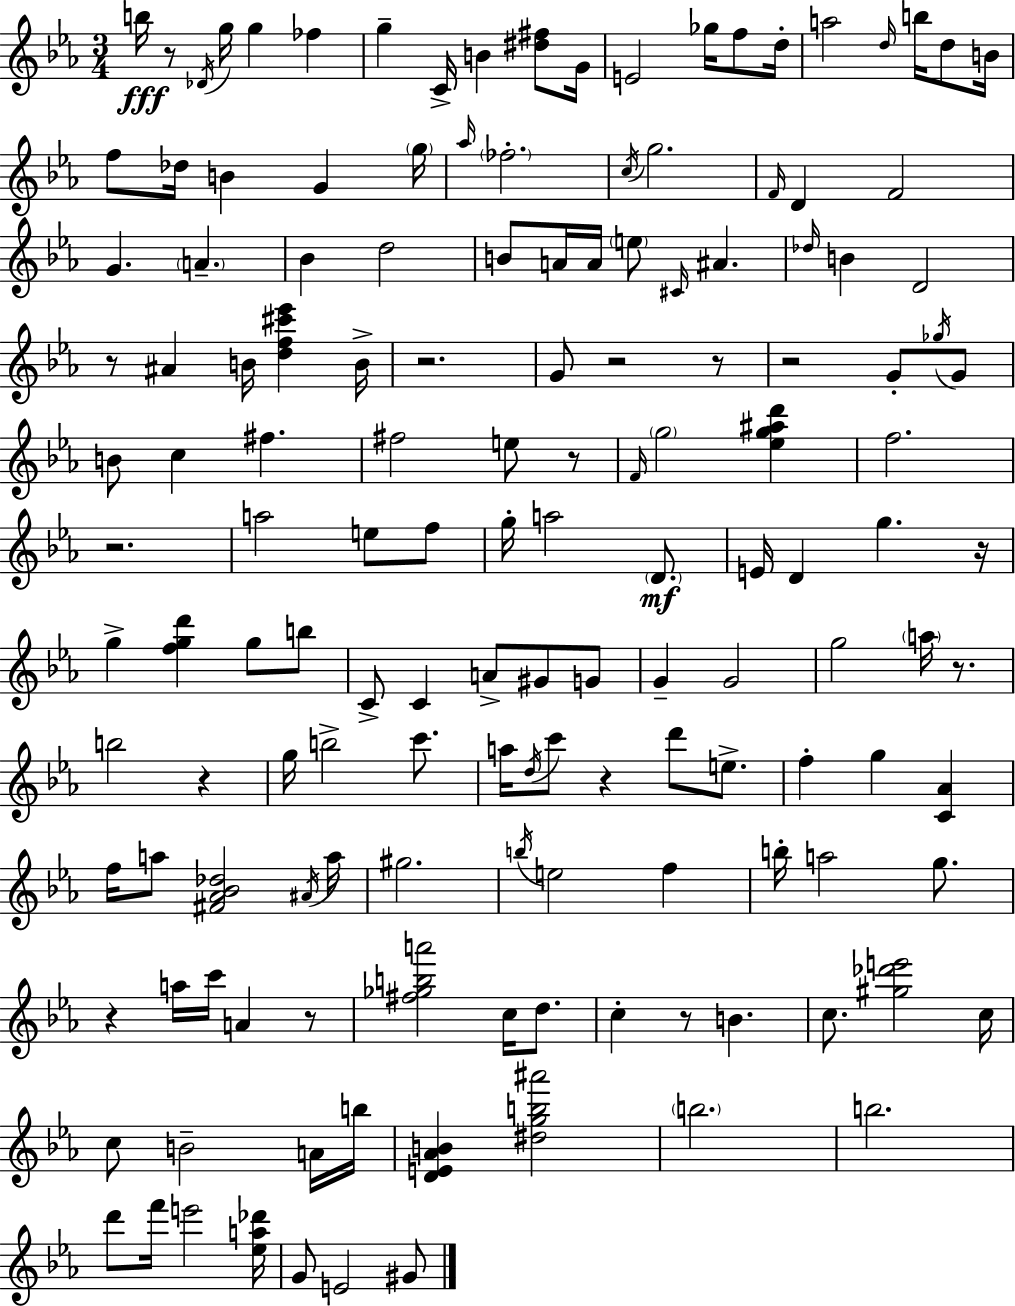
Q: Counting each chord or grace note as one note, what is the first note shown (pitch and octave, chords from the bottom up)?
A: B5